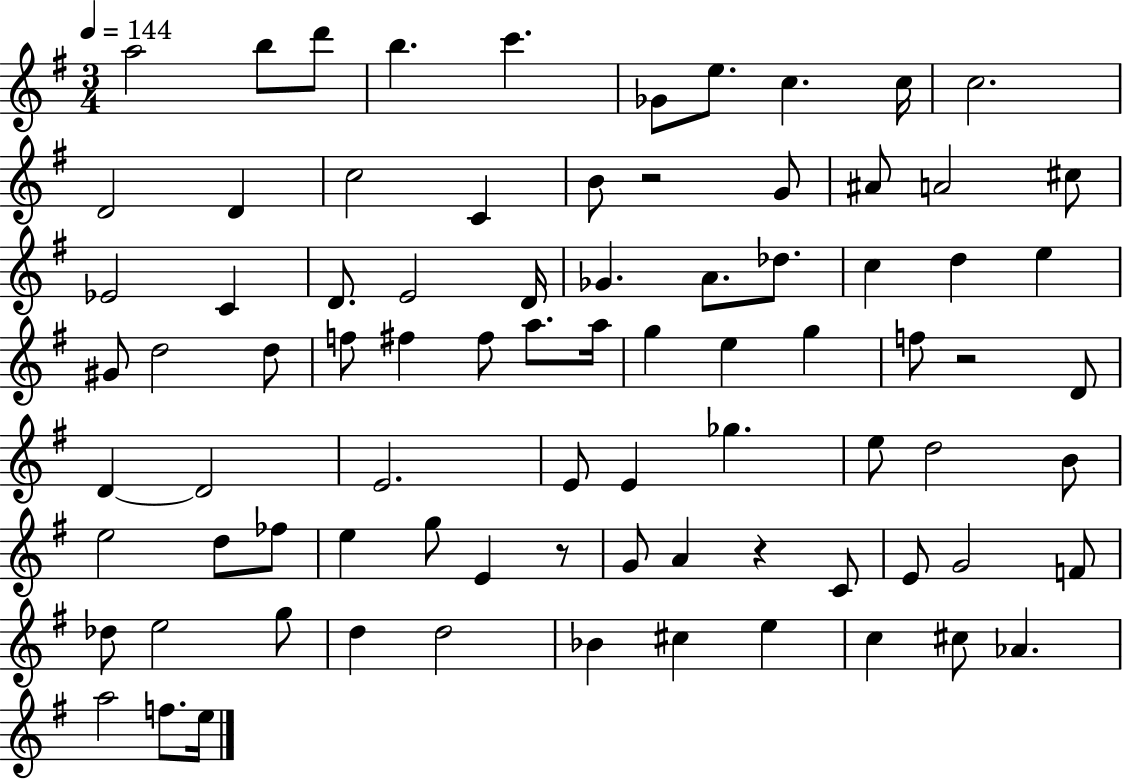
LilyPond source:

{
  \clef treble
  \numericTimeSignature
  \time 3/4
  \key g \major
  \tempo 4 = 144
  a''2 b''8 d'''8 | b''4. c'''4. | ges'8 e''8. c''4. c''16 | c''2. | \break d'2 d'4 | c''2 c'4 | b'8 r2 g'8 | ais'8 a'2 cis''8 | \break ees'2 c'4 | d'8. e'2 d'16 | ges'4. a'8. des''8. | c''4 d''4 e''4 | \break gis'8 d''2 d''8 | f''8 fis''4 fis''8 a''8. a''16 | g''4 e''4 g''4 | f''8 r2 d'8 | \break d'4~ d'2 | e'2. | e'8 e'4 ges''4. | e''8 d''2 b'8 | \break e''2 d''8 fes''8 | e''4 g''8 e'4 r8 | g'8 a'4 r4 c'8 | e'8 g'2 f'8 | \break des''8 e''2 g''8 | d''4 d''2 | bes'4 cis''4 e''4 | c''4 cis''8 aes'4. | \break a''2 f''8. e''16 | \bar "|."
}